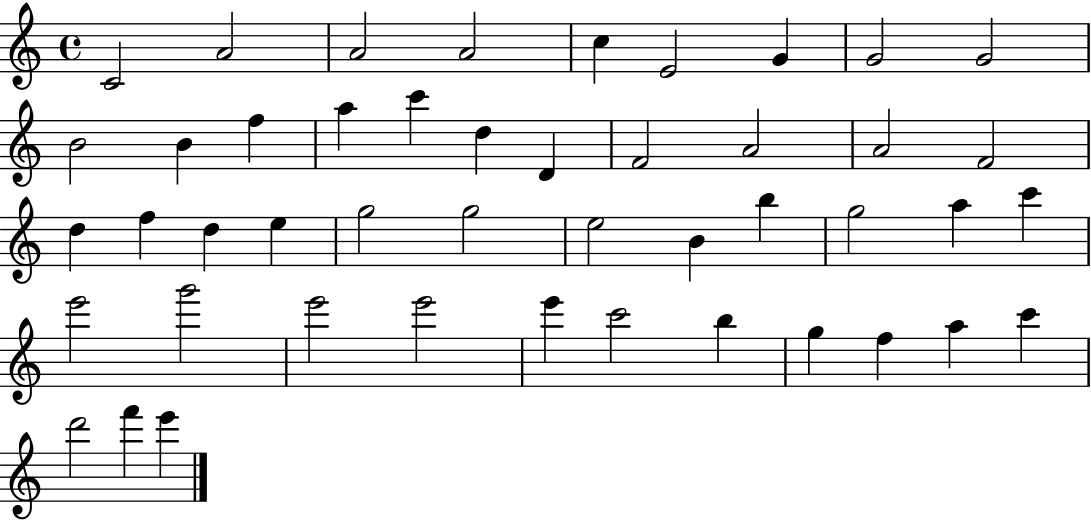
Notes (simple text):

C4/h A4/h A4/h A4/h C5/q E4/h G4/q G4/h G4/h B4/h B4/q F5/q A5/q C6/q D5/q D4/q F4/h A4/h A4/h F4/h D5/q F5/q D5/q E5/q G5/h G5/h E5/h B4/q B5/q G5/h A5/q C6/q E6/h G6/h E6/h E6/h E6/q C6/h B5/q G5/q F5/q A5/q C6/q D6/h F6/q E6/q